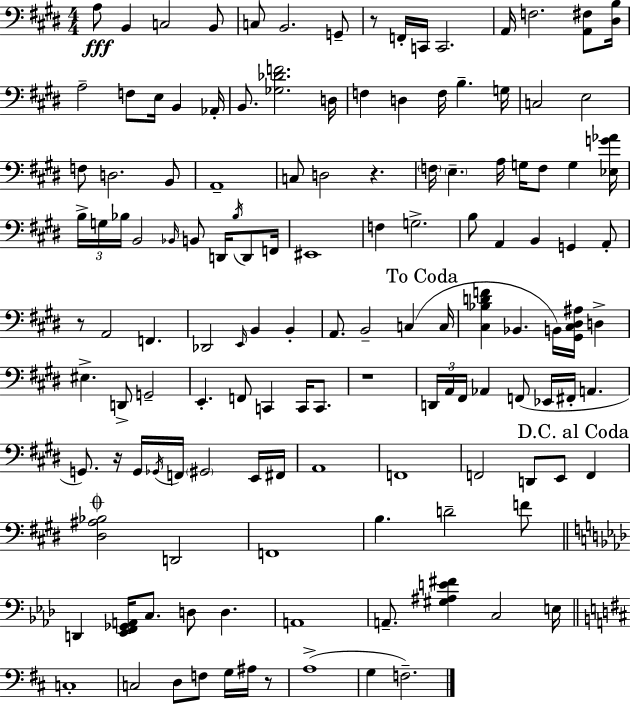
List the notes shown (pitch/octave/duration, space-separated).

A3/e B2/q C3/h B2/e C3/e B2/h. G2/e R/e F2/s C2/s C2/h. A2/s F3/h. [A2,F#3]/e [D#3,B3]/s A3/h F3/e E3/s B2/q Ab2/s B2/e. [Gb3,Db4,F4]/h. D3/s F3/q D3/q F3/s B3/q. G3/s C3/h E3/h F3/e D3/h. B2/e A2/w C3/e D3/h R/q. F3/s E3/q. A3/s G3/s F3/e G3/q [Eb3,G4,Ab4]/s 3(B3/s G3/s Bb3/s) B2/h {Bb2/s} B2/e D2/s {Bb3/s} D2/e F2/s E#2/w F3/q G3/h. B3/e A2/q B2/q G2/q A2/e R/e A2/h F2/q. Db2/h {E2/s} B2/q B2/q A2/e. B2/h C3/q C3/s [C#3,Bb3,D4,F4]/q Bb2/q. B2/s [G#2,C#3,D#3,A#3]/s D3/q E#3/q. D2/e G2/h E2/q. F2/e C2/q C2/s C2/e. R/w 3(D2/s A2/s F#2/s) Ab2/q F2/e Eb2/s F#2/s A2/q. G2/e. R/s G2/s {Gb2/s} F2/s G#2/h E2/s F#2/s A2/w F2/w F2/h D2/e E2/e F2/q [D#3,A#3,Bb3]/h D2/h F2/w B3/q. D4/h F4/e D2/q [Eb2,F2,Gb2,A2]/s C3/e. D3/e D3/q. A2/w A2/e. [G#3,A#3,E4,F#4]/q C3/h E3/s C3/w C3/h D3/e F3/e G3/s A#3/s R/e A3/w G3/q F3/h.